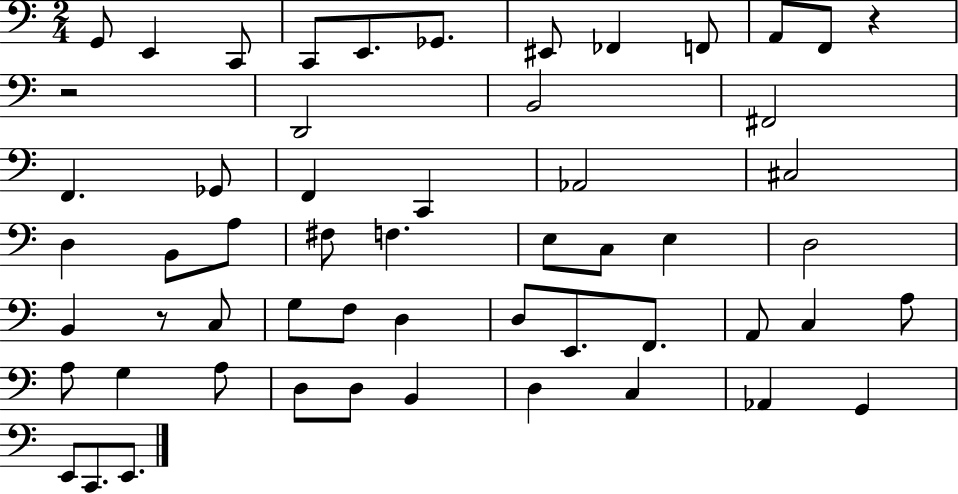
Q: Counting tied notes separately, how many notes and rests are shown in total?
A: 56